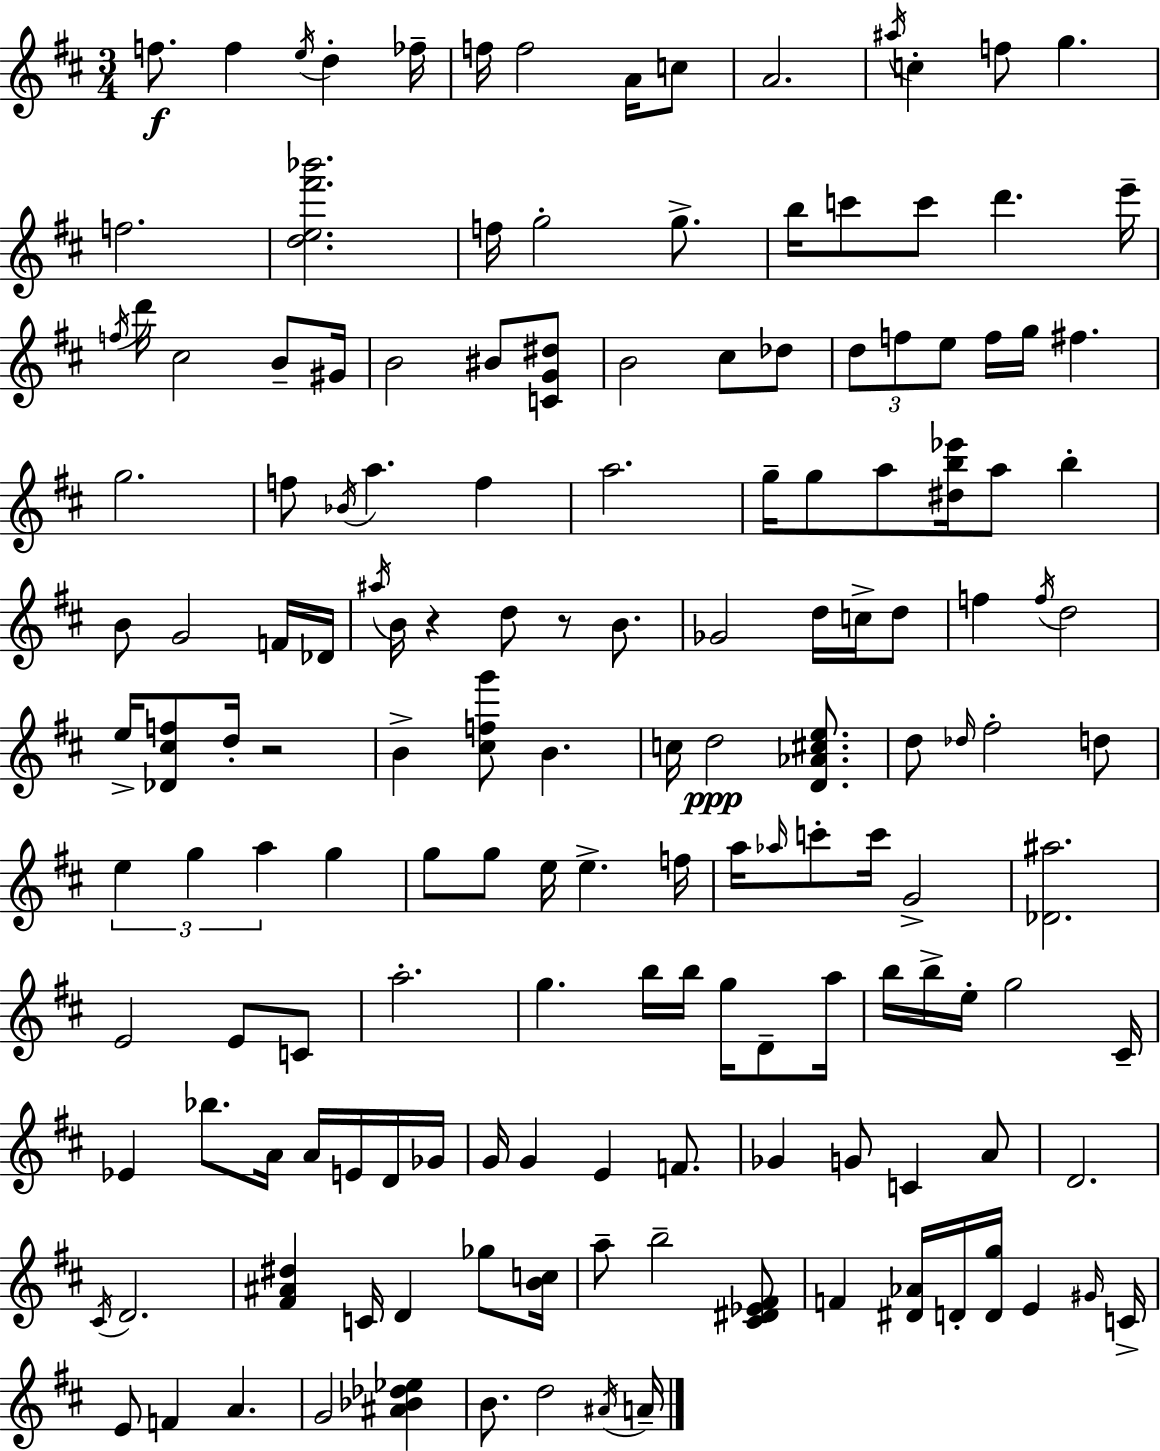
F5/e. F5/q {E5/s} D5/q Fb5/s F5/s F5/h A4/s C5/e A4/h. {A#5/s} C5/q F5/e G5/q. F5/h. [D5,E5,F#6,Bb6]/h. F5/s G5/h G5/e. B5/s C6/e C6/e D6/q. E6/s {F5/s} D6/s C#5/h B4/e G#4/s B4/h B#4/e [C4,G4,D#5]/e B4/h C#5/e Db5/e 3(D5/e F5/e E5/e) F5/s G5/s F#5/q. G5/h. F5/e {Bb4/s} A5/q. F5/q A5/h. G5/s G5/e A5/e [D#5,B5,Eb6]/s A5/e B5/q B4/e G4/h F4/s Db4/s {A#5/s} B4/s R/q D5/e R/e B4/e. Gb4/h D5/s C5/s D5/e F5/q {F5/s} D5/h E5/s [Db4,C#5,F5]/e D5/s R/h B4/q [C#5,F5,G6]/e B4/q. C5/s D5/h [D4,Ab4,C#5,E5]/e. D5/e {Db5/s} F#5/h D5/e 3(E5/q G5/q A5/q) G5/q G5/e G5/e E5/s E5/q. F5/s A5/s {Ab5/s} C6/e C6/s G4/h [Db4,A#5]/h. E4/h E4/e C4/e A5/h. G5/q. B5/s B5/s G5/s D4/e A5/s B5/s B5/s E5/s G5/h C#4/s Eb4/q Bb5/e. A4/s A4/s E4/s D4/s Gb4/s G4/s G4/q E4/q F4/e. Gb4/q G4/e C4/q A4/e D4/h. {C#4/s} D4/h. [F#4,A#4,D#5]/q C4/s D4/q Gb5/e [B4,C5]/s A5/e B5/h [C#4,D#4,Eb4,F#4]/e F4/q [D#4,Ab4]/s D4/s [D4,G5]/s E4/q {G#4/s} C4/s E4/e F4/q A4/q. G4/h [A#4,Bb4,Db5,Eb5]/q B4/e. D5/h {A#4/s} A4/s